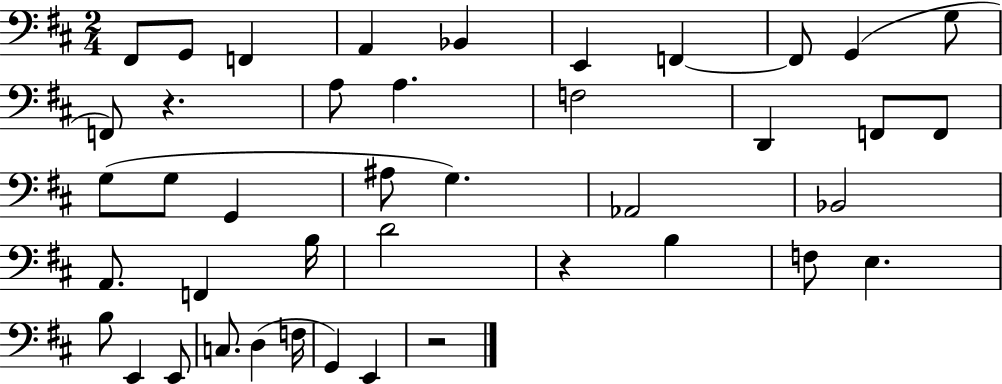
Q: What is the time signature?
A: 2/4